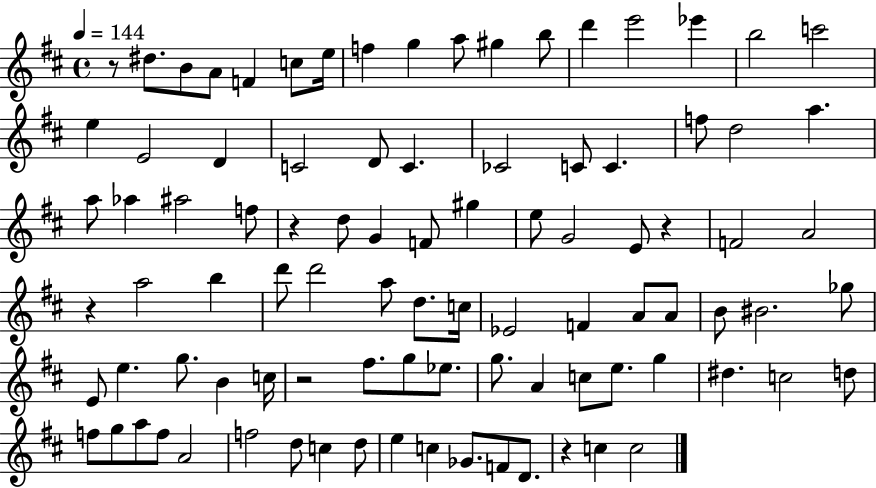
X:1
T:
M:C
L:1/8
Q:1/4=144
K:D
z ^d3/2 B A =F2 =c e/2 | =f2 g2 a ^g2 b | d'2 e'4 _e'2 | b4 =c'4 |
e2 E4 D2 | =C4 D =C3 | _C4 =C =C3 | =f d4 a3 |
a _a2 ^a4 =f | z2 d G2 =F ^g2 | e G4 E z2 | =F4 A4 |
z2 a4 b2 | d' d'4 a d3/2 =c/2 | _E4 =F2 A A | B ^B6 _g |
E e3 g3/2 B2 =c/2 | z4 f3/2 g _e3/2 | g3/2 A2 =c e3/2 g2 | ^d3 =c4 =d |
=f g a =f A4 | =f4 d =c2 d | e2 =c2 _G3/2 =F D3/2 | z2 =c2 =c4 |]